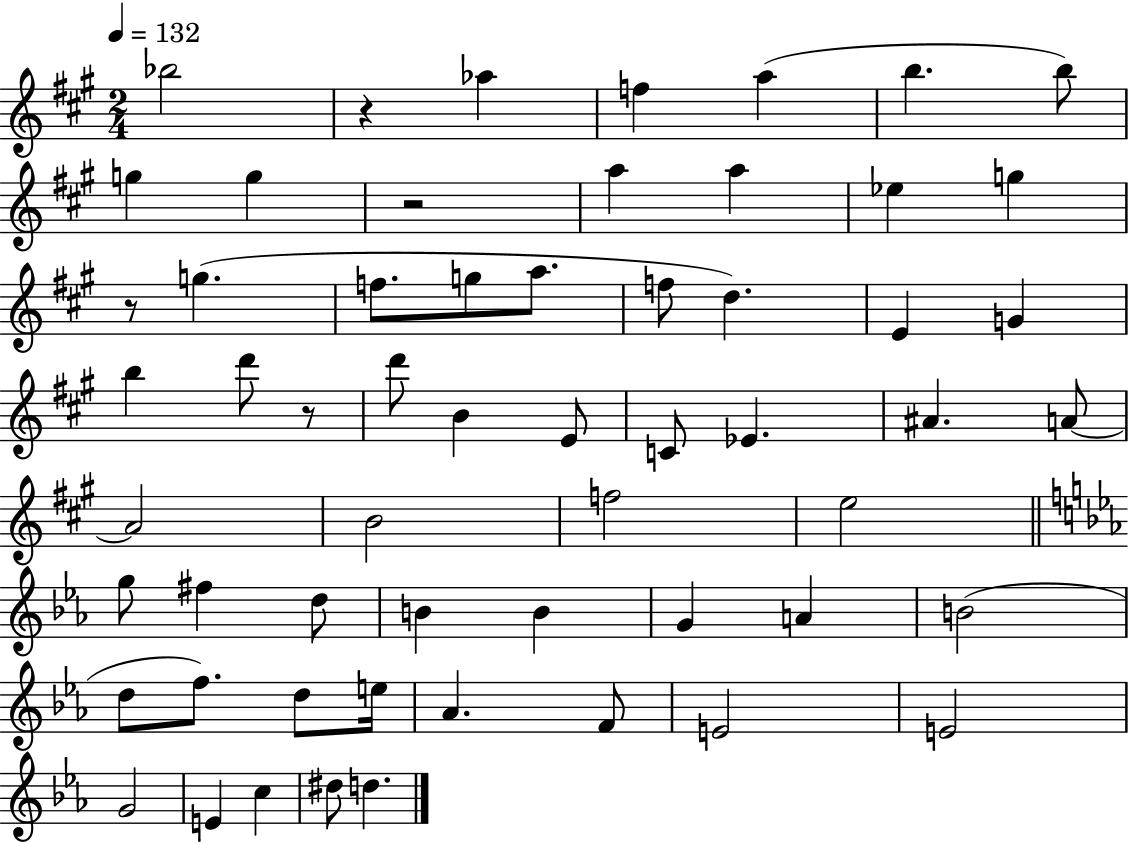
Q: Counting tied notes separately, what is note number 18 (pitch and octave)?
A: D5